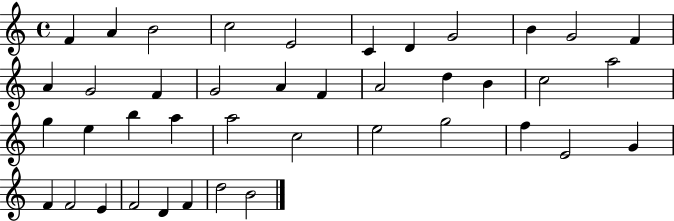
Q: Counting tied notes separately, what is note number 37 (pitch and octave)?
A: F4